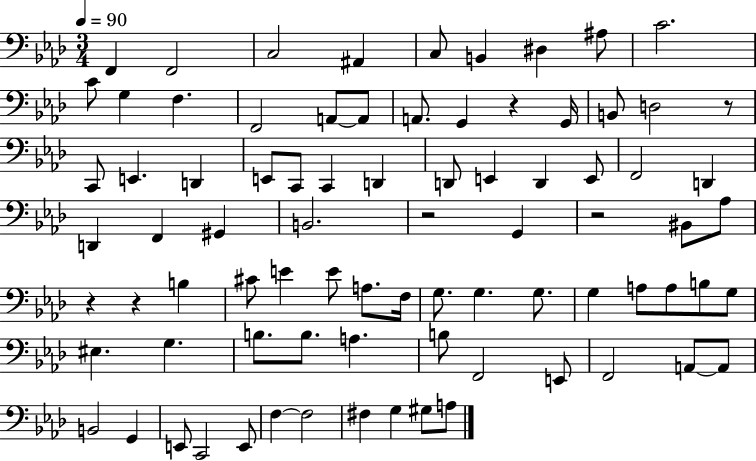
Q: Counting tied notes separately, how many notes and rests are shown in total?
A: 82